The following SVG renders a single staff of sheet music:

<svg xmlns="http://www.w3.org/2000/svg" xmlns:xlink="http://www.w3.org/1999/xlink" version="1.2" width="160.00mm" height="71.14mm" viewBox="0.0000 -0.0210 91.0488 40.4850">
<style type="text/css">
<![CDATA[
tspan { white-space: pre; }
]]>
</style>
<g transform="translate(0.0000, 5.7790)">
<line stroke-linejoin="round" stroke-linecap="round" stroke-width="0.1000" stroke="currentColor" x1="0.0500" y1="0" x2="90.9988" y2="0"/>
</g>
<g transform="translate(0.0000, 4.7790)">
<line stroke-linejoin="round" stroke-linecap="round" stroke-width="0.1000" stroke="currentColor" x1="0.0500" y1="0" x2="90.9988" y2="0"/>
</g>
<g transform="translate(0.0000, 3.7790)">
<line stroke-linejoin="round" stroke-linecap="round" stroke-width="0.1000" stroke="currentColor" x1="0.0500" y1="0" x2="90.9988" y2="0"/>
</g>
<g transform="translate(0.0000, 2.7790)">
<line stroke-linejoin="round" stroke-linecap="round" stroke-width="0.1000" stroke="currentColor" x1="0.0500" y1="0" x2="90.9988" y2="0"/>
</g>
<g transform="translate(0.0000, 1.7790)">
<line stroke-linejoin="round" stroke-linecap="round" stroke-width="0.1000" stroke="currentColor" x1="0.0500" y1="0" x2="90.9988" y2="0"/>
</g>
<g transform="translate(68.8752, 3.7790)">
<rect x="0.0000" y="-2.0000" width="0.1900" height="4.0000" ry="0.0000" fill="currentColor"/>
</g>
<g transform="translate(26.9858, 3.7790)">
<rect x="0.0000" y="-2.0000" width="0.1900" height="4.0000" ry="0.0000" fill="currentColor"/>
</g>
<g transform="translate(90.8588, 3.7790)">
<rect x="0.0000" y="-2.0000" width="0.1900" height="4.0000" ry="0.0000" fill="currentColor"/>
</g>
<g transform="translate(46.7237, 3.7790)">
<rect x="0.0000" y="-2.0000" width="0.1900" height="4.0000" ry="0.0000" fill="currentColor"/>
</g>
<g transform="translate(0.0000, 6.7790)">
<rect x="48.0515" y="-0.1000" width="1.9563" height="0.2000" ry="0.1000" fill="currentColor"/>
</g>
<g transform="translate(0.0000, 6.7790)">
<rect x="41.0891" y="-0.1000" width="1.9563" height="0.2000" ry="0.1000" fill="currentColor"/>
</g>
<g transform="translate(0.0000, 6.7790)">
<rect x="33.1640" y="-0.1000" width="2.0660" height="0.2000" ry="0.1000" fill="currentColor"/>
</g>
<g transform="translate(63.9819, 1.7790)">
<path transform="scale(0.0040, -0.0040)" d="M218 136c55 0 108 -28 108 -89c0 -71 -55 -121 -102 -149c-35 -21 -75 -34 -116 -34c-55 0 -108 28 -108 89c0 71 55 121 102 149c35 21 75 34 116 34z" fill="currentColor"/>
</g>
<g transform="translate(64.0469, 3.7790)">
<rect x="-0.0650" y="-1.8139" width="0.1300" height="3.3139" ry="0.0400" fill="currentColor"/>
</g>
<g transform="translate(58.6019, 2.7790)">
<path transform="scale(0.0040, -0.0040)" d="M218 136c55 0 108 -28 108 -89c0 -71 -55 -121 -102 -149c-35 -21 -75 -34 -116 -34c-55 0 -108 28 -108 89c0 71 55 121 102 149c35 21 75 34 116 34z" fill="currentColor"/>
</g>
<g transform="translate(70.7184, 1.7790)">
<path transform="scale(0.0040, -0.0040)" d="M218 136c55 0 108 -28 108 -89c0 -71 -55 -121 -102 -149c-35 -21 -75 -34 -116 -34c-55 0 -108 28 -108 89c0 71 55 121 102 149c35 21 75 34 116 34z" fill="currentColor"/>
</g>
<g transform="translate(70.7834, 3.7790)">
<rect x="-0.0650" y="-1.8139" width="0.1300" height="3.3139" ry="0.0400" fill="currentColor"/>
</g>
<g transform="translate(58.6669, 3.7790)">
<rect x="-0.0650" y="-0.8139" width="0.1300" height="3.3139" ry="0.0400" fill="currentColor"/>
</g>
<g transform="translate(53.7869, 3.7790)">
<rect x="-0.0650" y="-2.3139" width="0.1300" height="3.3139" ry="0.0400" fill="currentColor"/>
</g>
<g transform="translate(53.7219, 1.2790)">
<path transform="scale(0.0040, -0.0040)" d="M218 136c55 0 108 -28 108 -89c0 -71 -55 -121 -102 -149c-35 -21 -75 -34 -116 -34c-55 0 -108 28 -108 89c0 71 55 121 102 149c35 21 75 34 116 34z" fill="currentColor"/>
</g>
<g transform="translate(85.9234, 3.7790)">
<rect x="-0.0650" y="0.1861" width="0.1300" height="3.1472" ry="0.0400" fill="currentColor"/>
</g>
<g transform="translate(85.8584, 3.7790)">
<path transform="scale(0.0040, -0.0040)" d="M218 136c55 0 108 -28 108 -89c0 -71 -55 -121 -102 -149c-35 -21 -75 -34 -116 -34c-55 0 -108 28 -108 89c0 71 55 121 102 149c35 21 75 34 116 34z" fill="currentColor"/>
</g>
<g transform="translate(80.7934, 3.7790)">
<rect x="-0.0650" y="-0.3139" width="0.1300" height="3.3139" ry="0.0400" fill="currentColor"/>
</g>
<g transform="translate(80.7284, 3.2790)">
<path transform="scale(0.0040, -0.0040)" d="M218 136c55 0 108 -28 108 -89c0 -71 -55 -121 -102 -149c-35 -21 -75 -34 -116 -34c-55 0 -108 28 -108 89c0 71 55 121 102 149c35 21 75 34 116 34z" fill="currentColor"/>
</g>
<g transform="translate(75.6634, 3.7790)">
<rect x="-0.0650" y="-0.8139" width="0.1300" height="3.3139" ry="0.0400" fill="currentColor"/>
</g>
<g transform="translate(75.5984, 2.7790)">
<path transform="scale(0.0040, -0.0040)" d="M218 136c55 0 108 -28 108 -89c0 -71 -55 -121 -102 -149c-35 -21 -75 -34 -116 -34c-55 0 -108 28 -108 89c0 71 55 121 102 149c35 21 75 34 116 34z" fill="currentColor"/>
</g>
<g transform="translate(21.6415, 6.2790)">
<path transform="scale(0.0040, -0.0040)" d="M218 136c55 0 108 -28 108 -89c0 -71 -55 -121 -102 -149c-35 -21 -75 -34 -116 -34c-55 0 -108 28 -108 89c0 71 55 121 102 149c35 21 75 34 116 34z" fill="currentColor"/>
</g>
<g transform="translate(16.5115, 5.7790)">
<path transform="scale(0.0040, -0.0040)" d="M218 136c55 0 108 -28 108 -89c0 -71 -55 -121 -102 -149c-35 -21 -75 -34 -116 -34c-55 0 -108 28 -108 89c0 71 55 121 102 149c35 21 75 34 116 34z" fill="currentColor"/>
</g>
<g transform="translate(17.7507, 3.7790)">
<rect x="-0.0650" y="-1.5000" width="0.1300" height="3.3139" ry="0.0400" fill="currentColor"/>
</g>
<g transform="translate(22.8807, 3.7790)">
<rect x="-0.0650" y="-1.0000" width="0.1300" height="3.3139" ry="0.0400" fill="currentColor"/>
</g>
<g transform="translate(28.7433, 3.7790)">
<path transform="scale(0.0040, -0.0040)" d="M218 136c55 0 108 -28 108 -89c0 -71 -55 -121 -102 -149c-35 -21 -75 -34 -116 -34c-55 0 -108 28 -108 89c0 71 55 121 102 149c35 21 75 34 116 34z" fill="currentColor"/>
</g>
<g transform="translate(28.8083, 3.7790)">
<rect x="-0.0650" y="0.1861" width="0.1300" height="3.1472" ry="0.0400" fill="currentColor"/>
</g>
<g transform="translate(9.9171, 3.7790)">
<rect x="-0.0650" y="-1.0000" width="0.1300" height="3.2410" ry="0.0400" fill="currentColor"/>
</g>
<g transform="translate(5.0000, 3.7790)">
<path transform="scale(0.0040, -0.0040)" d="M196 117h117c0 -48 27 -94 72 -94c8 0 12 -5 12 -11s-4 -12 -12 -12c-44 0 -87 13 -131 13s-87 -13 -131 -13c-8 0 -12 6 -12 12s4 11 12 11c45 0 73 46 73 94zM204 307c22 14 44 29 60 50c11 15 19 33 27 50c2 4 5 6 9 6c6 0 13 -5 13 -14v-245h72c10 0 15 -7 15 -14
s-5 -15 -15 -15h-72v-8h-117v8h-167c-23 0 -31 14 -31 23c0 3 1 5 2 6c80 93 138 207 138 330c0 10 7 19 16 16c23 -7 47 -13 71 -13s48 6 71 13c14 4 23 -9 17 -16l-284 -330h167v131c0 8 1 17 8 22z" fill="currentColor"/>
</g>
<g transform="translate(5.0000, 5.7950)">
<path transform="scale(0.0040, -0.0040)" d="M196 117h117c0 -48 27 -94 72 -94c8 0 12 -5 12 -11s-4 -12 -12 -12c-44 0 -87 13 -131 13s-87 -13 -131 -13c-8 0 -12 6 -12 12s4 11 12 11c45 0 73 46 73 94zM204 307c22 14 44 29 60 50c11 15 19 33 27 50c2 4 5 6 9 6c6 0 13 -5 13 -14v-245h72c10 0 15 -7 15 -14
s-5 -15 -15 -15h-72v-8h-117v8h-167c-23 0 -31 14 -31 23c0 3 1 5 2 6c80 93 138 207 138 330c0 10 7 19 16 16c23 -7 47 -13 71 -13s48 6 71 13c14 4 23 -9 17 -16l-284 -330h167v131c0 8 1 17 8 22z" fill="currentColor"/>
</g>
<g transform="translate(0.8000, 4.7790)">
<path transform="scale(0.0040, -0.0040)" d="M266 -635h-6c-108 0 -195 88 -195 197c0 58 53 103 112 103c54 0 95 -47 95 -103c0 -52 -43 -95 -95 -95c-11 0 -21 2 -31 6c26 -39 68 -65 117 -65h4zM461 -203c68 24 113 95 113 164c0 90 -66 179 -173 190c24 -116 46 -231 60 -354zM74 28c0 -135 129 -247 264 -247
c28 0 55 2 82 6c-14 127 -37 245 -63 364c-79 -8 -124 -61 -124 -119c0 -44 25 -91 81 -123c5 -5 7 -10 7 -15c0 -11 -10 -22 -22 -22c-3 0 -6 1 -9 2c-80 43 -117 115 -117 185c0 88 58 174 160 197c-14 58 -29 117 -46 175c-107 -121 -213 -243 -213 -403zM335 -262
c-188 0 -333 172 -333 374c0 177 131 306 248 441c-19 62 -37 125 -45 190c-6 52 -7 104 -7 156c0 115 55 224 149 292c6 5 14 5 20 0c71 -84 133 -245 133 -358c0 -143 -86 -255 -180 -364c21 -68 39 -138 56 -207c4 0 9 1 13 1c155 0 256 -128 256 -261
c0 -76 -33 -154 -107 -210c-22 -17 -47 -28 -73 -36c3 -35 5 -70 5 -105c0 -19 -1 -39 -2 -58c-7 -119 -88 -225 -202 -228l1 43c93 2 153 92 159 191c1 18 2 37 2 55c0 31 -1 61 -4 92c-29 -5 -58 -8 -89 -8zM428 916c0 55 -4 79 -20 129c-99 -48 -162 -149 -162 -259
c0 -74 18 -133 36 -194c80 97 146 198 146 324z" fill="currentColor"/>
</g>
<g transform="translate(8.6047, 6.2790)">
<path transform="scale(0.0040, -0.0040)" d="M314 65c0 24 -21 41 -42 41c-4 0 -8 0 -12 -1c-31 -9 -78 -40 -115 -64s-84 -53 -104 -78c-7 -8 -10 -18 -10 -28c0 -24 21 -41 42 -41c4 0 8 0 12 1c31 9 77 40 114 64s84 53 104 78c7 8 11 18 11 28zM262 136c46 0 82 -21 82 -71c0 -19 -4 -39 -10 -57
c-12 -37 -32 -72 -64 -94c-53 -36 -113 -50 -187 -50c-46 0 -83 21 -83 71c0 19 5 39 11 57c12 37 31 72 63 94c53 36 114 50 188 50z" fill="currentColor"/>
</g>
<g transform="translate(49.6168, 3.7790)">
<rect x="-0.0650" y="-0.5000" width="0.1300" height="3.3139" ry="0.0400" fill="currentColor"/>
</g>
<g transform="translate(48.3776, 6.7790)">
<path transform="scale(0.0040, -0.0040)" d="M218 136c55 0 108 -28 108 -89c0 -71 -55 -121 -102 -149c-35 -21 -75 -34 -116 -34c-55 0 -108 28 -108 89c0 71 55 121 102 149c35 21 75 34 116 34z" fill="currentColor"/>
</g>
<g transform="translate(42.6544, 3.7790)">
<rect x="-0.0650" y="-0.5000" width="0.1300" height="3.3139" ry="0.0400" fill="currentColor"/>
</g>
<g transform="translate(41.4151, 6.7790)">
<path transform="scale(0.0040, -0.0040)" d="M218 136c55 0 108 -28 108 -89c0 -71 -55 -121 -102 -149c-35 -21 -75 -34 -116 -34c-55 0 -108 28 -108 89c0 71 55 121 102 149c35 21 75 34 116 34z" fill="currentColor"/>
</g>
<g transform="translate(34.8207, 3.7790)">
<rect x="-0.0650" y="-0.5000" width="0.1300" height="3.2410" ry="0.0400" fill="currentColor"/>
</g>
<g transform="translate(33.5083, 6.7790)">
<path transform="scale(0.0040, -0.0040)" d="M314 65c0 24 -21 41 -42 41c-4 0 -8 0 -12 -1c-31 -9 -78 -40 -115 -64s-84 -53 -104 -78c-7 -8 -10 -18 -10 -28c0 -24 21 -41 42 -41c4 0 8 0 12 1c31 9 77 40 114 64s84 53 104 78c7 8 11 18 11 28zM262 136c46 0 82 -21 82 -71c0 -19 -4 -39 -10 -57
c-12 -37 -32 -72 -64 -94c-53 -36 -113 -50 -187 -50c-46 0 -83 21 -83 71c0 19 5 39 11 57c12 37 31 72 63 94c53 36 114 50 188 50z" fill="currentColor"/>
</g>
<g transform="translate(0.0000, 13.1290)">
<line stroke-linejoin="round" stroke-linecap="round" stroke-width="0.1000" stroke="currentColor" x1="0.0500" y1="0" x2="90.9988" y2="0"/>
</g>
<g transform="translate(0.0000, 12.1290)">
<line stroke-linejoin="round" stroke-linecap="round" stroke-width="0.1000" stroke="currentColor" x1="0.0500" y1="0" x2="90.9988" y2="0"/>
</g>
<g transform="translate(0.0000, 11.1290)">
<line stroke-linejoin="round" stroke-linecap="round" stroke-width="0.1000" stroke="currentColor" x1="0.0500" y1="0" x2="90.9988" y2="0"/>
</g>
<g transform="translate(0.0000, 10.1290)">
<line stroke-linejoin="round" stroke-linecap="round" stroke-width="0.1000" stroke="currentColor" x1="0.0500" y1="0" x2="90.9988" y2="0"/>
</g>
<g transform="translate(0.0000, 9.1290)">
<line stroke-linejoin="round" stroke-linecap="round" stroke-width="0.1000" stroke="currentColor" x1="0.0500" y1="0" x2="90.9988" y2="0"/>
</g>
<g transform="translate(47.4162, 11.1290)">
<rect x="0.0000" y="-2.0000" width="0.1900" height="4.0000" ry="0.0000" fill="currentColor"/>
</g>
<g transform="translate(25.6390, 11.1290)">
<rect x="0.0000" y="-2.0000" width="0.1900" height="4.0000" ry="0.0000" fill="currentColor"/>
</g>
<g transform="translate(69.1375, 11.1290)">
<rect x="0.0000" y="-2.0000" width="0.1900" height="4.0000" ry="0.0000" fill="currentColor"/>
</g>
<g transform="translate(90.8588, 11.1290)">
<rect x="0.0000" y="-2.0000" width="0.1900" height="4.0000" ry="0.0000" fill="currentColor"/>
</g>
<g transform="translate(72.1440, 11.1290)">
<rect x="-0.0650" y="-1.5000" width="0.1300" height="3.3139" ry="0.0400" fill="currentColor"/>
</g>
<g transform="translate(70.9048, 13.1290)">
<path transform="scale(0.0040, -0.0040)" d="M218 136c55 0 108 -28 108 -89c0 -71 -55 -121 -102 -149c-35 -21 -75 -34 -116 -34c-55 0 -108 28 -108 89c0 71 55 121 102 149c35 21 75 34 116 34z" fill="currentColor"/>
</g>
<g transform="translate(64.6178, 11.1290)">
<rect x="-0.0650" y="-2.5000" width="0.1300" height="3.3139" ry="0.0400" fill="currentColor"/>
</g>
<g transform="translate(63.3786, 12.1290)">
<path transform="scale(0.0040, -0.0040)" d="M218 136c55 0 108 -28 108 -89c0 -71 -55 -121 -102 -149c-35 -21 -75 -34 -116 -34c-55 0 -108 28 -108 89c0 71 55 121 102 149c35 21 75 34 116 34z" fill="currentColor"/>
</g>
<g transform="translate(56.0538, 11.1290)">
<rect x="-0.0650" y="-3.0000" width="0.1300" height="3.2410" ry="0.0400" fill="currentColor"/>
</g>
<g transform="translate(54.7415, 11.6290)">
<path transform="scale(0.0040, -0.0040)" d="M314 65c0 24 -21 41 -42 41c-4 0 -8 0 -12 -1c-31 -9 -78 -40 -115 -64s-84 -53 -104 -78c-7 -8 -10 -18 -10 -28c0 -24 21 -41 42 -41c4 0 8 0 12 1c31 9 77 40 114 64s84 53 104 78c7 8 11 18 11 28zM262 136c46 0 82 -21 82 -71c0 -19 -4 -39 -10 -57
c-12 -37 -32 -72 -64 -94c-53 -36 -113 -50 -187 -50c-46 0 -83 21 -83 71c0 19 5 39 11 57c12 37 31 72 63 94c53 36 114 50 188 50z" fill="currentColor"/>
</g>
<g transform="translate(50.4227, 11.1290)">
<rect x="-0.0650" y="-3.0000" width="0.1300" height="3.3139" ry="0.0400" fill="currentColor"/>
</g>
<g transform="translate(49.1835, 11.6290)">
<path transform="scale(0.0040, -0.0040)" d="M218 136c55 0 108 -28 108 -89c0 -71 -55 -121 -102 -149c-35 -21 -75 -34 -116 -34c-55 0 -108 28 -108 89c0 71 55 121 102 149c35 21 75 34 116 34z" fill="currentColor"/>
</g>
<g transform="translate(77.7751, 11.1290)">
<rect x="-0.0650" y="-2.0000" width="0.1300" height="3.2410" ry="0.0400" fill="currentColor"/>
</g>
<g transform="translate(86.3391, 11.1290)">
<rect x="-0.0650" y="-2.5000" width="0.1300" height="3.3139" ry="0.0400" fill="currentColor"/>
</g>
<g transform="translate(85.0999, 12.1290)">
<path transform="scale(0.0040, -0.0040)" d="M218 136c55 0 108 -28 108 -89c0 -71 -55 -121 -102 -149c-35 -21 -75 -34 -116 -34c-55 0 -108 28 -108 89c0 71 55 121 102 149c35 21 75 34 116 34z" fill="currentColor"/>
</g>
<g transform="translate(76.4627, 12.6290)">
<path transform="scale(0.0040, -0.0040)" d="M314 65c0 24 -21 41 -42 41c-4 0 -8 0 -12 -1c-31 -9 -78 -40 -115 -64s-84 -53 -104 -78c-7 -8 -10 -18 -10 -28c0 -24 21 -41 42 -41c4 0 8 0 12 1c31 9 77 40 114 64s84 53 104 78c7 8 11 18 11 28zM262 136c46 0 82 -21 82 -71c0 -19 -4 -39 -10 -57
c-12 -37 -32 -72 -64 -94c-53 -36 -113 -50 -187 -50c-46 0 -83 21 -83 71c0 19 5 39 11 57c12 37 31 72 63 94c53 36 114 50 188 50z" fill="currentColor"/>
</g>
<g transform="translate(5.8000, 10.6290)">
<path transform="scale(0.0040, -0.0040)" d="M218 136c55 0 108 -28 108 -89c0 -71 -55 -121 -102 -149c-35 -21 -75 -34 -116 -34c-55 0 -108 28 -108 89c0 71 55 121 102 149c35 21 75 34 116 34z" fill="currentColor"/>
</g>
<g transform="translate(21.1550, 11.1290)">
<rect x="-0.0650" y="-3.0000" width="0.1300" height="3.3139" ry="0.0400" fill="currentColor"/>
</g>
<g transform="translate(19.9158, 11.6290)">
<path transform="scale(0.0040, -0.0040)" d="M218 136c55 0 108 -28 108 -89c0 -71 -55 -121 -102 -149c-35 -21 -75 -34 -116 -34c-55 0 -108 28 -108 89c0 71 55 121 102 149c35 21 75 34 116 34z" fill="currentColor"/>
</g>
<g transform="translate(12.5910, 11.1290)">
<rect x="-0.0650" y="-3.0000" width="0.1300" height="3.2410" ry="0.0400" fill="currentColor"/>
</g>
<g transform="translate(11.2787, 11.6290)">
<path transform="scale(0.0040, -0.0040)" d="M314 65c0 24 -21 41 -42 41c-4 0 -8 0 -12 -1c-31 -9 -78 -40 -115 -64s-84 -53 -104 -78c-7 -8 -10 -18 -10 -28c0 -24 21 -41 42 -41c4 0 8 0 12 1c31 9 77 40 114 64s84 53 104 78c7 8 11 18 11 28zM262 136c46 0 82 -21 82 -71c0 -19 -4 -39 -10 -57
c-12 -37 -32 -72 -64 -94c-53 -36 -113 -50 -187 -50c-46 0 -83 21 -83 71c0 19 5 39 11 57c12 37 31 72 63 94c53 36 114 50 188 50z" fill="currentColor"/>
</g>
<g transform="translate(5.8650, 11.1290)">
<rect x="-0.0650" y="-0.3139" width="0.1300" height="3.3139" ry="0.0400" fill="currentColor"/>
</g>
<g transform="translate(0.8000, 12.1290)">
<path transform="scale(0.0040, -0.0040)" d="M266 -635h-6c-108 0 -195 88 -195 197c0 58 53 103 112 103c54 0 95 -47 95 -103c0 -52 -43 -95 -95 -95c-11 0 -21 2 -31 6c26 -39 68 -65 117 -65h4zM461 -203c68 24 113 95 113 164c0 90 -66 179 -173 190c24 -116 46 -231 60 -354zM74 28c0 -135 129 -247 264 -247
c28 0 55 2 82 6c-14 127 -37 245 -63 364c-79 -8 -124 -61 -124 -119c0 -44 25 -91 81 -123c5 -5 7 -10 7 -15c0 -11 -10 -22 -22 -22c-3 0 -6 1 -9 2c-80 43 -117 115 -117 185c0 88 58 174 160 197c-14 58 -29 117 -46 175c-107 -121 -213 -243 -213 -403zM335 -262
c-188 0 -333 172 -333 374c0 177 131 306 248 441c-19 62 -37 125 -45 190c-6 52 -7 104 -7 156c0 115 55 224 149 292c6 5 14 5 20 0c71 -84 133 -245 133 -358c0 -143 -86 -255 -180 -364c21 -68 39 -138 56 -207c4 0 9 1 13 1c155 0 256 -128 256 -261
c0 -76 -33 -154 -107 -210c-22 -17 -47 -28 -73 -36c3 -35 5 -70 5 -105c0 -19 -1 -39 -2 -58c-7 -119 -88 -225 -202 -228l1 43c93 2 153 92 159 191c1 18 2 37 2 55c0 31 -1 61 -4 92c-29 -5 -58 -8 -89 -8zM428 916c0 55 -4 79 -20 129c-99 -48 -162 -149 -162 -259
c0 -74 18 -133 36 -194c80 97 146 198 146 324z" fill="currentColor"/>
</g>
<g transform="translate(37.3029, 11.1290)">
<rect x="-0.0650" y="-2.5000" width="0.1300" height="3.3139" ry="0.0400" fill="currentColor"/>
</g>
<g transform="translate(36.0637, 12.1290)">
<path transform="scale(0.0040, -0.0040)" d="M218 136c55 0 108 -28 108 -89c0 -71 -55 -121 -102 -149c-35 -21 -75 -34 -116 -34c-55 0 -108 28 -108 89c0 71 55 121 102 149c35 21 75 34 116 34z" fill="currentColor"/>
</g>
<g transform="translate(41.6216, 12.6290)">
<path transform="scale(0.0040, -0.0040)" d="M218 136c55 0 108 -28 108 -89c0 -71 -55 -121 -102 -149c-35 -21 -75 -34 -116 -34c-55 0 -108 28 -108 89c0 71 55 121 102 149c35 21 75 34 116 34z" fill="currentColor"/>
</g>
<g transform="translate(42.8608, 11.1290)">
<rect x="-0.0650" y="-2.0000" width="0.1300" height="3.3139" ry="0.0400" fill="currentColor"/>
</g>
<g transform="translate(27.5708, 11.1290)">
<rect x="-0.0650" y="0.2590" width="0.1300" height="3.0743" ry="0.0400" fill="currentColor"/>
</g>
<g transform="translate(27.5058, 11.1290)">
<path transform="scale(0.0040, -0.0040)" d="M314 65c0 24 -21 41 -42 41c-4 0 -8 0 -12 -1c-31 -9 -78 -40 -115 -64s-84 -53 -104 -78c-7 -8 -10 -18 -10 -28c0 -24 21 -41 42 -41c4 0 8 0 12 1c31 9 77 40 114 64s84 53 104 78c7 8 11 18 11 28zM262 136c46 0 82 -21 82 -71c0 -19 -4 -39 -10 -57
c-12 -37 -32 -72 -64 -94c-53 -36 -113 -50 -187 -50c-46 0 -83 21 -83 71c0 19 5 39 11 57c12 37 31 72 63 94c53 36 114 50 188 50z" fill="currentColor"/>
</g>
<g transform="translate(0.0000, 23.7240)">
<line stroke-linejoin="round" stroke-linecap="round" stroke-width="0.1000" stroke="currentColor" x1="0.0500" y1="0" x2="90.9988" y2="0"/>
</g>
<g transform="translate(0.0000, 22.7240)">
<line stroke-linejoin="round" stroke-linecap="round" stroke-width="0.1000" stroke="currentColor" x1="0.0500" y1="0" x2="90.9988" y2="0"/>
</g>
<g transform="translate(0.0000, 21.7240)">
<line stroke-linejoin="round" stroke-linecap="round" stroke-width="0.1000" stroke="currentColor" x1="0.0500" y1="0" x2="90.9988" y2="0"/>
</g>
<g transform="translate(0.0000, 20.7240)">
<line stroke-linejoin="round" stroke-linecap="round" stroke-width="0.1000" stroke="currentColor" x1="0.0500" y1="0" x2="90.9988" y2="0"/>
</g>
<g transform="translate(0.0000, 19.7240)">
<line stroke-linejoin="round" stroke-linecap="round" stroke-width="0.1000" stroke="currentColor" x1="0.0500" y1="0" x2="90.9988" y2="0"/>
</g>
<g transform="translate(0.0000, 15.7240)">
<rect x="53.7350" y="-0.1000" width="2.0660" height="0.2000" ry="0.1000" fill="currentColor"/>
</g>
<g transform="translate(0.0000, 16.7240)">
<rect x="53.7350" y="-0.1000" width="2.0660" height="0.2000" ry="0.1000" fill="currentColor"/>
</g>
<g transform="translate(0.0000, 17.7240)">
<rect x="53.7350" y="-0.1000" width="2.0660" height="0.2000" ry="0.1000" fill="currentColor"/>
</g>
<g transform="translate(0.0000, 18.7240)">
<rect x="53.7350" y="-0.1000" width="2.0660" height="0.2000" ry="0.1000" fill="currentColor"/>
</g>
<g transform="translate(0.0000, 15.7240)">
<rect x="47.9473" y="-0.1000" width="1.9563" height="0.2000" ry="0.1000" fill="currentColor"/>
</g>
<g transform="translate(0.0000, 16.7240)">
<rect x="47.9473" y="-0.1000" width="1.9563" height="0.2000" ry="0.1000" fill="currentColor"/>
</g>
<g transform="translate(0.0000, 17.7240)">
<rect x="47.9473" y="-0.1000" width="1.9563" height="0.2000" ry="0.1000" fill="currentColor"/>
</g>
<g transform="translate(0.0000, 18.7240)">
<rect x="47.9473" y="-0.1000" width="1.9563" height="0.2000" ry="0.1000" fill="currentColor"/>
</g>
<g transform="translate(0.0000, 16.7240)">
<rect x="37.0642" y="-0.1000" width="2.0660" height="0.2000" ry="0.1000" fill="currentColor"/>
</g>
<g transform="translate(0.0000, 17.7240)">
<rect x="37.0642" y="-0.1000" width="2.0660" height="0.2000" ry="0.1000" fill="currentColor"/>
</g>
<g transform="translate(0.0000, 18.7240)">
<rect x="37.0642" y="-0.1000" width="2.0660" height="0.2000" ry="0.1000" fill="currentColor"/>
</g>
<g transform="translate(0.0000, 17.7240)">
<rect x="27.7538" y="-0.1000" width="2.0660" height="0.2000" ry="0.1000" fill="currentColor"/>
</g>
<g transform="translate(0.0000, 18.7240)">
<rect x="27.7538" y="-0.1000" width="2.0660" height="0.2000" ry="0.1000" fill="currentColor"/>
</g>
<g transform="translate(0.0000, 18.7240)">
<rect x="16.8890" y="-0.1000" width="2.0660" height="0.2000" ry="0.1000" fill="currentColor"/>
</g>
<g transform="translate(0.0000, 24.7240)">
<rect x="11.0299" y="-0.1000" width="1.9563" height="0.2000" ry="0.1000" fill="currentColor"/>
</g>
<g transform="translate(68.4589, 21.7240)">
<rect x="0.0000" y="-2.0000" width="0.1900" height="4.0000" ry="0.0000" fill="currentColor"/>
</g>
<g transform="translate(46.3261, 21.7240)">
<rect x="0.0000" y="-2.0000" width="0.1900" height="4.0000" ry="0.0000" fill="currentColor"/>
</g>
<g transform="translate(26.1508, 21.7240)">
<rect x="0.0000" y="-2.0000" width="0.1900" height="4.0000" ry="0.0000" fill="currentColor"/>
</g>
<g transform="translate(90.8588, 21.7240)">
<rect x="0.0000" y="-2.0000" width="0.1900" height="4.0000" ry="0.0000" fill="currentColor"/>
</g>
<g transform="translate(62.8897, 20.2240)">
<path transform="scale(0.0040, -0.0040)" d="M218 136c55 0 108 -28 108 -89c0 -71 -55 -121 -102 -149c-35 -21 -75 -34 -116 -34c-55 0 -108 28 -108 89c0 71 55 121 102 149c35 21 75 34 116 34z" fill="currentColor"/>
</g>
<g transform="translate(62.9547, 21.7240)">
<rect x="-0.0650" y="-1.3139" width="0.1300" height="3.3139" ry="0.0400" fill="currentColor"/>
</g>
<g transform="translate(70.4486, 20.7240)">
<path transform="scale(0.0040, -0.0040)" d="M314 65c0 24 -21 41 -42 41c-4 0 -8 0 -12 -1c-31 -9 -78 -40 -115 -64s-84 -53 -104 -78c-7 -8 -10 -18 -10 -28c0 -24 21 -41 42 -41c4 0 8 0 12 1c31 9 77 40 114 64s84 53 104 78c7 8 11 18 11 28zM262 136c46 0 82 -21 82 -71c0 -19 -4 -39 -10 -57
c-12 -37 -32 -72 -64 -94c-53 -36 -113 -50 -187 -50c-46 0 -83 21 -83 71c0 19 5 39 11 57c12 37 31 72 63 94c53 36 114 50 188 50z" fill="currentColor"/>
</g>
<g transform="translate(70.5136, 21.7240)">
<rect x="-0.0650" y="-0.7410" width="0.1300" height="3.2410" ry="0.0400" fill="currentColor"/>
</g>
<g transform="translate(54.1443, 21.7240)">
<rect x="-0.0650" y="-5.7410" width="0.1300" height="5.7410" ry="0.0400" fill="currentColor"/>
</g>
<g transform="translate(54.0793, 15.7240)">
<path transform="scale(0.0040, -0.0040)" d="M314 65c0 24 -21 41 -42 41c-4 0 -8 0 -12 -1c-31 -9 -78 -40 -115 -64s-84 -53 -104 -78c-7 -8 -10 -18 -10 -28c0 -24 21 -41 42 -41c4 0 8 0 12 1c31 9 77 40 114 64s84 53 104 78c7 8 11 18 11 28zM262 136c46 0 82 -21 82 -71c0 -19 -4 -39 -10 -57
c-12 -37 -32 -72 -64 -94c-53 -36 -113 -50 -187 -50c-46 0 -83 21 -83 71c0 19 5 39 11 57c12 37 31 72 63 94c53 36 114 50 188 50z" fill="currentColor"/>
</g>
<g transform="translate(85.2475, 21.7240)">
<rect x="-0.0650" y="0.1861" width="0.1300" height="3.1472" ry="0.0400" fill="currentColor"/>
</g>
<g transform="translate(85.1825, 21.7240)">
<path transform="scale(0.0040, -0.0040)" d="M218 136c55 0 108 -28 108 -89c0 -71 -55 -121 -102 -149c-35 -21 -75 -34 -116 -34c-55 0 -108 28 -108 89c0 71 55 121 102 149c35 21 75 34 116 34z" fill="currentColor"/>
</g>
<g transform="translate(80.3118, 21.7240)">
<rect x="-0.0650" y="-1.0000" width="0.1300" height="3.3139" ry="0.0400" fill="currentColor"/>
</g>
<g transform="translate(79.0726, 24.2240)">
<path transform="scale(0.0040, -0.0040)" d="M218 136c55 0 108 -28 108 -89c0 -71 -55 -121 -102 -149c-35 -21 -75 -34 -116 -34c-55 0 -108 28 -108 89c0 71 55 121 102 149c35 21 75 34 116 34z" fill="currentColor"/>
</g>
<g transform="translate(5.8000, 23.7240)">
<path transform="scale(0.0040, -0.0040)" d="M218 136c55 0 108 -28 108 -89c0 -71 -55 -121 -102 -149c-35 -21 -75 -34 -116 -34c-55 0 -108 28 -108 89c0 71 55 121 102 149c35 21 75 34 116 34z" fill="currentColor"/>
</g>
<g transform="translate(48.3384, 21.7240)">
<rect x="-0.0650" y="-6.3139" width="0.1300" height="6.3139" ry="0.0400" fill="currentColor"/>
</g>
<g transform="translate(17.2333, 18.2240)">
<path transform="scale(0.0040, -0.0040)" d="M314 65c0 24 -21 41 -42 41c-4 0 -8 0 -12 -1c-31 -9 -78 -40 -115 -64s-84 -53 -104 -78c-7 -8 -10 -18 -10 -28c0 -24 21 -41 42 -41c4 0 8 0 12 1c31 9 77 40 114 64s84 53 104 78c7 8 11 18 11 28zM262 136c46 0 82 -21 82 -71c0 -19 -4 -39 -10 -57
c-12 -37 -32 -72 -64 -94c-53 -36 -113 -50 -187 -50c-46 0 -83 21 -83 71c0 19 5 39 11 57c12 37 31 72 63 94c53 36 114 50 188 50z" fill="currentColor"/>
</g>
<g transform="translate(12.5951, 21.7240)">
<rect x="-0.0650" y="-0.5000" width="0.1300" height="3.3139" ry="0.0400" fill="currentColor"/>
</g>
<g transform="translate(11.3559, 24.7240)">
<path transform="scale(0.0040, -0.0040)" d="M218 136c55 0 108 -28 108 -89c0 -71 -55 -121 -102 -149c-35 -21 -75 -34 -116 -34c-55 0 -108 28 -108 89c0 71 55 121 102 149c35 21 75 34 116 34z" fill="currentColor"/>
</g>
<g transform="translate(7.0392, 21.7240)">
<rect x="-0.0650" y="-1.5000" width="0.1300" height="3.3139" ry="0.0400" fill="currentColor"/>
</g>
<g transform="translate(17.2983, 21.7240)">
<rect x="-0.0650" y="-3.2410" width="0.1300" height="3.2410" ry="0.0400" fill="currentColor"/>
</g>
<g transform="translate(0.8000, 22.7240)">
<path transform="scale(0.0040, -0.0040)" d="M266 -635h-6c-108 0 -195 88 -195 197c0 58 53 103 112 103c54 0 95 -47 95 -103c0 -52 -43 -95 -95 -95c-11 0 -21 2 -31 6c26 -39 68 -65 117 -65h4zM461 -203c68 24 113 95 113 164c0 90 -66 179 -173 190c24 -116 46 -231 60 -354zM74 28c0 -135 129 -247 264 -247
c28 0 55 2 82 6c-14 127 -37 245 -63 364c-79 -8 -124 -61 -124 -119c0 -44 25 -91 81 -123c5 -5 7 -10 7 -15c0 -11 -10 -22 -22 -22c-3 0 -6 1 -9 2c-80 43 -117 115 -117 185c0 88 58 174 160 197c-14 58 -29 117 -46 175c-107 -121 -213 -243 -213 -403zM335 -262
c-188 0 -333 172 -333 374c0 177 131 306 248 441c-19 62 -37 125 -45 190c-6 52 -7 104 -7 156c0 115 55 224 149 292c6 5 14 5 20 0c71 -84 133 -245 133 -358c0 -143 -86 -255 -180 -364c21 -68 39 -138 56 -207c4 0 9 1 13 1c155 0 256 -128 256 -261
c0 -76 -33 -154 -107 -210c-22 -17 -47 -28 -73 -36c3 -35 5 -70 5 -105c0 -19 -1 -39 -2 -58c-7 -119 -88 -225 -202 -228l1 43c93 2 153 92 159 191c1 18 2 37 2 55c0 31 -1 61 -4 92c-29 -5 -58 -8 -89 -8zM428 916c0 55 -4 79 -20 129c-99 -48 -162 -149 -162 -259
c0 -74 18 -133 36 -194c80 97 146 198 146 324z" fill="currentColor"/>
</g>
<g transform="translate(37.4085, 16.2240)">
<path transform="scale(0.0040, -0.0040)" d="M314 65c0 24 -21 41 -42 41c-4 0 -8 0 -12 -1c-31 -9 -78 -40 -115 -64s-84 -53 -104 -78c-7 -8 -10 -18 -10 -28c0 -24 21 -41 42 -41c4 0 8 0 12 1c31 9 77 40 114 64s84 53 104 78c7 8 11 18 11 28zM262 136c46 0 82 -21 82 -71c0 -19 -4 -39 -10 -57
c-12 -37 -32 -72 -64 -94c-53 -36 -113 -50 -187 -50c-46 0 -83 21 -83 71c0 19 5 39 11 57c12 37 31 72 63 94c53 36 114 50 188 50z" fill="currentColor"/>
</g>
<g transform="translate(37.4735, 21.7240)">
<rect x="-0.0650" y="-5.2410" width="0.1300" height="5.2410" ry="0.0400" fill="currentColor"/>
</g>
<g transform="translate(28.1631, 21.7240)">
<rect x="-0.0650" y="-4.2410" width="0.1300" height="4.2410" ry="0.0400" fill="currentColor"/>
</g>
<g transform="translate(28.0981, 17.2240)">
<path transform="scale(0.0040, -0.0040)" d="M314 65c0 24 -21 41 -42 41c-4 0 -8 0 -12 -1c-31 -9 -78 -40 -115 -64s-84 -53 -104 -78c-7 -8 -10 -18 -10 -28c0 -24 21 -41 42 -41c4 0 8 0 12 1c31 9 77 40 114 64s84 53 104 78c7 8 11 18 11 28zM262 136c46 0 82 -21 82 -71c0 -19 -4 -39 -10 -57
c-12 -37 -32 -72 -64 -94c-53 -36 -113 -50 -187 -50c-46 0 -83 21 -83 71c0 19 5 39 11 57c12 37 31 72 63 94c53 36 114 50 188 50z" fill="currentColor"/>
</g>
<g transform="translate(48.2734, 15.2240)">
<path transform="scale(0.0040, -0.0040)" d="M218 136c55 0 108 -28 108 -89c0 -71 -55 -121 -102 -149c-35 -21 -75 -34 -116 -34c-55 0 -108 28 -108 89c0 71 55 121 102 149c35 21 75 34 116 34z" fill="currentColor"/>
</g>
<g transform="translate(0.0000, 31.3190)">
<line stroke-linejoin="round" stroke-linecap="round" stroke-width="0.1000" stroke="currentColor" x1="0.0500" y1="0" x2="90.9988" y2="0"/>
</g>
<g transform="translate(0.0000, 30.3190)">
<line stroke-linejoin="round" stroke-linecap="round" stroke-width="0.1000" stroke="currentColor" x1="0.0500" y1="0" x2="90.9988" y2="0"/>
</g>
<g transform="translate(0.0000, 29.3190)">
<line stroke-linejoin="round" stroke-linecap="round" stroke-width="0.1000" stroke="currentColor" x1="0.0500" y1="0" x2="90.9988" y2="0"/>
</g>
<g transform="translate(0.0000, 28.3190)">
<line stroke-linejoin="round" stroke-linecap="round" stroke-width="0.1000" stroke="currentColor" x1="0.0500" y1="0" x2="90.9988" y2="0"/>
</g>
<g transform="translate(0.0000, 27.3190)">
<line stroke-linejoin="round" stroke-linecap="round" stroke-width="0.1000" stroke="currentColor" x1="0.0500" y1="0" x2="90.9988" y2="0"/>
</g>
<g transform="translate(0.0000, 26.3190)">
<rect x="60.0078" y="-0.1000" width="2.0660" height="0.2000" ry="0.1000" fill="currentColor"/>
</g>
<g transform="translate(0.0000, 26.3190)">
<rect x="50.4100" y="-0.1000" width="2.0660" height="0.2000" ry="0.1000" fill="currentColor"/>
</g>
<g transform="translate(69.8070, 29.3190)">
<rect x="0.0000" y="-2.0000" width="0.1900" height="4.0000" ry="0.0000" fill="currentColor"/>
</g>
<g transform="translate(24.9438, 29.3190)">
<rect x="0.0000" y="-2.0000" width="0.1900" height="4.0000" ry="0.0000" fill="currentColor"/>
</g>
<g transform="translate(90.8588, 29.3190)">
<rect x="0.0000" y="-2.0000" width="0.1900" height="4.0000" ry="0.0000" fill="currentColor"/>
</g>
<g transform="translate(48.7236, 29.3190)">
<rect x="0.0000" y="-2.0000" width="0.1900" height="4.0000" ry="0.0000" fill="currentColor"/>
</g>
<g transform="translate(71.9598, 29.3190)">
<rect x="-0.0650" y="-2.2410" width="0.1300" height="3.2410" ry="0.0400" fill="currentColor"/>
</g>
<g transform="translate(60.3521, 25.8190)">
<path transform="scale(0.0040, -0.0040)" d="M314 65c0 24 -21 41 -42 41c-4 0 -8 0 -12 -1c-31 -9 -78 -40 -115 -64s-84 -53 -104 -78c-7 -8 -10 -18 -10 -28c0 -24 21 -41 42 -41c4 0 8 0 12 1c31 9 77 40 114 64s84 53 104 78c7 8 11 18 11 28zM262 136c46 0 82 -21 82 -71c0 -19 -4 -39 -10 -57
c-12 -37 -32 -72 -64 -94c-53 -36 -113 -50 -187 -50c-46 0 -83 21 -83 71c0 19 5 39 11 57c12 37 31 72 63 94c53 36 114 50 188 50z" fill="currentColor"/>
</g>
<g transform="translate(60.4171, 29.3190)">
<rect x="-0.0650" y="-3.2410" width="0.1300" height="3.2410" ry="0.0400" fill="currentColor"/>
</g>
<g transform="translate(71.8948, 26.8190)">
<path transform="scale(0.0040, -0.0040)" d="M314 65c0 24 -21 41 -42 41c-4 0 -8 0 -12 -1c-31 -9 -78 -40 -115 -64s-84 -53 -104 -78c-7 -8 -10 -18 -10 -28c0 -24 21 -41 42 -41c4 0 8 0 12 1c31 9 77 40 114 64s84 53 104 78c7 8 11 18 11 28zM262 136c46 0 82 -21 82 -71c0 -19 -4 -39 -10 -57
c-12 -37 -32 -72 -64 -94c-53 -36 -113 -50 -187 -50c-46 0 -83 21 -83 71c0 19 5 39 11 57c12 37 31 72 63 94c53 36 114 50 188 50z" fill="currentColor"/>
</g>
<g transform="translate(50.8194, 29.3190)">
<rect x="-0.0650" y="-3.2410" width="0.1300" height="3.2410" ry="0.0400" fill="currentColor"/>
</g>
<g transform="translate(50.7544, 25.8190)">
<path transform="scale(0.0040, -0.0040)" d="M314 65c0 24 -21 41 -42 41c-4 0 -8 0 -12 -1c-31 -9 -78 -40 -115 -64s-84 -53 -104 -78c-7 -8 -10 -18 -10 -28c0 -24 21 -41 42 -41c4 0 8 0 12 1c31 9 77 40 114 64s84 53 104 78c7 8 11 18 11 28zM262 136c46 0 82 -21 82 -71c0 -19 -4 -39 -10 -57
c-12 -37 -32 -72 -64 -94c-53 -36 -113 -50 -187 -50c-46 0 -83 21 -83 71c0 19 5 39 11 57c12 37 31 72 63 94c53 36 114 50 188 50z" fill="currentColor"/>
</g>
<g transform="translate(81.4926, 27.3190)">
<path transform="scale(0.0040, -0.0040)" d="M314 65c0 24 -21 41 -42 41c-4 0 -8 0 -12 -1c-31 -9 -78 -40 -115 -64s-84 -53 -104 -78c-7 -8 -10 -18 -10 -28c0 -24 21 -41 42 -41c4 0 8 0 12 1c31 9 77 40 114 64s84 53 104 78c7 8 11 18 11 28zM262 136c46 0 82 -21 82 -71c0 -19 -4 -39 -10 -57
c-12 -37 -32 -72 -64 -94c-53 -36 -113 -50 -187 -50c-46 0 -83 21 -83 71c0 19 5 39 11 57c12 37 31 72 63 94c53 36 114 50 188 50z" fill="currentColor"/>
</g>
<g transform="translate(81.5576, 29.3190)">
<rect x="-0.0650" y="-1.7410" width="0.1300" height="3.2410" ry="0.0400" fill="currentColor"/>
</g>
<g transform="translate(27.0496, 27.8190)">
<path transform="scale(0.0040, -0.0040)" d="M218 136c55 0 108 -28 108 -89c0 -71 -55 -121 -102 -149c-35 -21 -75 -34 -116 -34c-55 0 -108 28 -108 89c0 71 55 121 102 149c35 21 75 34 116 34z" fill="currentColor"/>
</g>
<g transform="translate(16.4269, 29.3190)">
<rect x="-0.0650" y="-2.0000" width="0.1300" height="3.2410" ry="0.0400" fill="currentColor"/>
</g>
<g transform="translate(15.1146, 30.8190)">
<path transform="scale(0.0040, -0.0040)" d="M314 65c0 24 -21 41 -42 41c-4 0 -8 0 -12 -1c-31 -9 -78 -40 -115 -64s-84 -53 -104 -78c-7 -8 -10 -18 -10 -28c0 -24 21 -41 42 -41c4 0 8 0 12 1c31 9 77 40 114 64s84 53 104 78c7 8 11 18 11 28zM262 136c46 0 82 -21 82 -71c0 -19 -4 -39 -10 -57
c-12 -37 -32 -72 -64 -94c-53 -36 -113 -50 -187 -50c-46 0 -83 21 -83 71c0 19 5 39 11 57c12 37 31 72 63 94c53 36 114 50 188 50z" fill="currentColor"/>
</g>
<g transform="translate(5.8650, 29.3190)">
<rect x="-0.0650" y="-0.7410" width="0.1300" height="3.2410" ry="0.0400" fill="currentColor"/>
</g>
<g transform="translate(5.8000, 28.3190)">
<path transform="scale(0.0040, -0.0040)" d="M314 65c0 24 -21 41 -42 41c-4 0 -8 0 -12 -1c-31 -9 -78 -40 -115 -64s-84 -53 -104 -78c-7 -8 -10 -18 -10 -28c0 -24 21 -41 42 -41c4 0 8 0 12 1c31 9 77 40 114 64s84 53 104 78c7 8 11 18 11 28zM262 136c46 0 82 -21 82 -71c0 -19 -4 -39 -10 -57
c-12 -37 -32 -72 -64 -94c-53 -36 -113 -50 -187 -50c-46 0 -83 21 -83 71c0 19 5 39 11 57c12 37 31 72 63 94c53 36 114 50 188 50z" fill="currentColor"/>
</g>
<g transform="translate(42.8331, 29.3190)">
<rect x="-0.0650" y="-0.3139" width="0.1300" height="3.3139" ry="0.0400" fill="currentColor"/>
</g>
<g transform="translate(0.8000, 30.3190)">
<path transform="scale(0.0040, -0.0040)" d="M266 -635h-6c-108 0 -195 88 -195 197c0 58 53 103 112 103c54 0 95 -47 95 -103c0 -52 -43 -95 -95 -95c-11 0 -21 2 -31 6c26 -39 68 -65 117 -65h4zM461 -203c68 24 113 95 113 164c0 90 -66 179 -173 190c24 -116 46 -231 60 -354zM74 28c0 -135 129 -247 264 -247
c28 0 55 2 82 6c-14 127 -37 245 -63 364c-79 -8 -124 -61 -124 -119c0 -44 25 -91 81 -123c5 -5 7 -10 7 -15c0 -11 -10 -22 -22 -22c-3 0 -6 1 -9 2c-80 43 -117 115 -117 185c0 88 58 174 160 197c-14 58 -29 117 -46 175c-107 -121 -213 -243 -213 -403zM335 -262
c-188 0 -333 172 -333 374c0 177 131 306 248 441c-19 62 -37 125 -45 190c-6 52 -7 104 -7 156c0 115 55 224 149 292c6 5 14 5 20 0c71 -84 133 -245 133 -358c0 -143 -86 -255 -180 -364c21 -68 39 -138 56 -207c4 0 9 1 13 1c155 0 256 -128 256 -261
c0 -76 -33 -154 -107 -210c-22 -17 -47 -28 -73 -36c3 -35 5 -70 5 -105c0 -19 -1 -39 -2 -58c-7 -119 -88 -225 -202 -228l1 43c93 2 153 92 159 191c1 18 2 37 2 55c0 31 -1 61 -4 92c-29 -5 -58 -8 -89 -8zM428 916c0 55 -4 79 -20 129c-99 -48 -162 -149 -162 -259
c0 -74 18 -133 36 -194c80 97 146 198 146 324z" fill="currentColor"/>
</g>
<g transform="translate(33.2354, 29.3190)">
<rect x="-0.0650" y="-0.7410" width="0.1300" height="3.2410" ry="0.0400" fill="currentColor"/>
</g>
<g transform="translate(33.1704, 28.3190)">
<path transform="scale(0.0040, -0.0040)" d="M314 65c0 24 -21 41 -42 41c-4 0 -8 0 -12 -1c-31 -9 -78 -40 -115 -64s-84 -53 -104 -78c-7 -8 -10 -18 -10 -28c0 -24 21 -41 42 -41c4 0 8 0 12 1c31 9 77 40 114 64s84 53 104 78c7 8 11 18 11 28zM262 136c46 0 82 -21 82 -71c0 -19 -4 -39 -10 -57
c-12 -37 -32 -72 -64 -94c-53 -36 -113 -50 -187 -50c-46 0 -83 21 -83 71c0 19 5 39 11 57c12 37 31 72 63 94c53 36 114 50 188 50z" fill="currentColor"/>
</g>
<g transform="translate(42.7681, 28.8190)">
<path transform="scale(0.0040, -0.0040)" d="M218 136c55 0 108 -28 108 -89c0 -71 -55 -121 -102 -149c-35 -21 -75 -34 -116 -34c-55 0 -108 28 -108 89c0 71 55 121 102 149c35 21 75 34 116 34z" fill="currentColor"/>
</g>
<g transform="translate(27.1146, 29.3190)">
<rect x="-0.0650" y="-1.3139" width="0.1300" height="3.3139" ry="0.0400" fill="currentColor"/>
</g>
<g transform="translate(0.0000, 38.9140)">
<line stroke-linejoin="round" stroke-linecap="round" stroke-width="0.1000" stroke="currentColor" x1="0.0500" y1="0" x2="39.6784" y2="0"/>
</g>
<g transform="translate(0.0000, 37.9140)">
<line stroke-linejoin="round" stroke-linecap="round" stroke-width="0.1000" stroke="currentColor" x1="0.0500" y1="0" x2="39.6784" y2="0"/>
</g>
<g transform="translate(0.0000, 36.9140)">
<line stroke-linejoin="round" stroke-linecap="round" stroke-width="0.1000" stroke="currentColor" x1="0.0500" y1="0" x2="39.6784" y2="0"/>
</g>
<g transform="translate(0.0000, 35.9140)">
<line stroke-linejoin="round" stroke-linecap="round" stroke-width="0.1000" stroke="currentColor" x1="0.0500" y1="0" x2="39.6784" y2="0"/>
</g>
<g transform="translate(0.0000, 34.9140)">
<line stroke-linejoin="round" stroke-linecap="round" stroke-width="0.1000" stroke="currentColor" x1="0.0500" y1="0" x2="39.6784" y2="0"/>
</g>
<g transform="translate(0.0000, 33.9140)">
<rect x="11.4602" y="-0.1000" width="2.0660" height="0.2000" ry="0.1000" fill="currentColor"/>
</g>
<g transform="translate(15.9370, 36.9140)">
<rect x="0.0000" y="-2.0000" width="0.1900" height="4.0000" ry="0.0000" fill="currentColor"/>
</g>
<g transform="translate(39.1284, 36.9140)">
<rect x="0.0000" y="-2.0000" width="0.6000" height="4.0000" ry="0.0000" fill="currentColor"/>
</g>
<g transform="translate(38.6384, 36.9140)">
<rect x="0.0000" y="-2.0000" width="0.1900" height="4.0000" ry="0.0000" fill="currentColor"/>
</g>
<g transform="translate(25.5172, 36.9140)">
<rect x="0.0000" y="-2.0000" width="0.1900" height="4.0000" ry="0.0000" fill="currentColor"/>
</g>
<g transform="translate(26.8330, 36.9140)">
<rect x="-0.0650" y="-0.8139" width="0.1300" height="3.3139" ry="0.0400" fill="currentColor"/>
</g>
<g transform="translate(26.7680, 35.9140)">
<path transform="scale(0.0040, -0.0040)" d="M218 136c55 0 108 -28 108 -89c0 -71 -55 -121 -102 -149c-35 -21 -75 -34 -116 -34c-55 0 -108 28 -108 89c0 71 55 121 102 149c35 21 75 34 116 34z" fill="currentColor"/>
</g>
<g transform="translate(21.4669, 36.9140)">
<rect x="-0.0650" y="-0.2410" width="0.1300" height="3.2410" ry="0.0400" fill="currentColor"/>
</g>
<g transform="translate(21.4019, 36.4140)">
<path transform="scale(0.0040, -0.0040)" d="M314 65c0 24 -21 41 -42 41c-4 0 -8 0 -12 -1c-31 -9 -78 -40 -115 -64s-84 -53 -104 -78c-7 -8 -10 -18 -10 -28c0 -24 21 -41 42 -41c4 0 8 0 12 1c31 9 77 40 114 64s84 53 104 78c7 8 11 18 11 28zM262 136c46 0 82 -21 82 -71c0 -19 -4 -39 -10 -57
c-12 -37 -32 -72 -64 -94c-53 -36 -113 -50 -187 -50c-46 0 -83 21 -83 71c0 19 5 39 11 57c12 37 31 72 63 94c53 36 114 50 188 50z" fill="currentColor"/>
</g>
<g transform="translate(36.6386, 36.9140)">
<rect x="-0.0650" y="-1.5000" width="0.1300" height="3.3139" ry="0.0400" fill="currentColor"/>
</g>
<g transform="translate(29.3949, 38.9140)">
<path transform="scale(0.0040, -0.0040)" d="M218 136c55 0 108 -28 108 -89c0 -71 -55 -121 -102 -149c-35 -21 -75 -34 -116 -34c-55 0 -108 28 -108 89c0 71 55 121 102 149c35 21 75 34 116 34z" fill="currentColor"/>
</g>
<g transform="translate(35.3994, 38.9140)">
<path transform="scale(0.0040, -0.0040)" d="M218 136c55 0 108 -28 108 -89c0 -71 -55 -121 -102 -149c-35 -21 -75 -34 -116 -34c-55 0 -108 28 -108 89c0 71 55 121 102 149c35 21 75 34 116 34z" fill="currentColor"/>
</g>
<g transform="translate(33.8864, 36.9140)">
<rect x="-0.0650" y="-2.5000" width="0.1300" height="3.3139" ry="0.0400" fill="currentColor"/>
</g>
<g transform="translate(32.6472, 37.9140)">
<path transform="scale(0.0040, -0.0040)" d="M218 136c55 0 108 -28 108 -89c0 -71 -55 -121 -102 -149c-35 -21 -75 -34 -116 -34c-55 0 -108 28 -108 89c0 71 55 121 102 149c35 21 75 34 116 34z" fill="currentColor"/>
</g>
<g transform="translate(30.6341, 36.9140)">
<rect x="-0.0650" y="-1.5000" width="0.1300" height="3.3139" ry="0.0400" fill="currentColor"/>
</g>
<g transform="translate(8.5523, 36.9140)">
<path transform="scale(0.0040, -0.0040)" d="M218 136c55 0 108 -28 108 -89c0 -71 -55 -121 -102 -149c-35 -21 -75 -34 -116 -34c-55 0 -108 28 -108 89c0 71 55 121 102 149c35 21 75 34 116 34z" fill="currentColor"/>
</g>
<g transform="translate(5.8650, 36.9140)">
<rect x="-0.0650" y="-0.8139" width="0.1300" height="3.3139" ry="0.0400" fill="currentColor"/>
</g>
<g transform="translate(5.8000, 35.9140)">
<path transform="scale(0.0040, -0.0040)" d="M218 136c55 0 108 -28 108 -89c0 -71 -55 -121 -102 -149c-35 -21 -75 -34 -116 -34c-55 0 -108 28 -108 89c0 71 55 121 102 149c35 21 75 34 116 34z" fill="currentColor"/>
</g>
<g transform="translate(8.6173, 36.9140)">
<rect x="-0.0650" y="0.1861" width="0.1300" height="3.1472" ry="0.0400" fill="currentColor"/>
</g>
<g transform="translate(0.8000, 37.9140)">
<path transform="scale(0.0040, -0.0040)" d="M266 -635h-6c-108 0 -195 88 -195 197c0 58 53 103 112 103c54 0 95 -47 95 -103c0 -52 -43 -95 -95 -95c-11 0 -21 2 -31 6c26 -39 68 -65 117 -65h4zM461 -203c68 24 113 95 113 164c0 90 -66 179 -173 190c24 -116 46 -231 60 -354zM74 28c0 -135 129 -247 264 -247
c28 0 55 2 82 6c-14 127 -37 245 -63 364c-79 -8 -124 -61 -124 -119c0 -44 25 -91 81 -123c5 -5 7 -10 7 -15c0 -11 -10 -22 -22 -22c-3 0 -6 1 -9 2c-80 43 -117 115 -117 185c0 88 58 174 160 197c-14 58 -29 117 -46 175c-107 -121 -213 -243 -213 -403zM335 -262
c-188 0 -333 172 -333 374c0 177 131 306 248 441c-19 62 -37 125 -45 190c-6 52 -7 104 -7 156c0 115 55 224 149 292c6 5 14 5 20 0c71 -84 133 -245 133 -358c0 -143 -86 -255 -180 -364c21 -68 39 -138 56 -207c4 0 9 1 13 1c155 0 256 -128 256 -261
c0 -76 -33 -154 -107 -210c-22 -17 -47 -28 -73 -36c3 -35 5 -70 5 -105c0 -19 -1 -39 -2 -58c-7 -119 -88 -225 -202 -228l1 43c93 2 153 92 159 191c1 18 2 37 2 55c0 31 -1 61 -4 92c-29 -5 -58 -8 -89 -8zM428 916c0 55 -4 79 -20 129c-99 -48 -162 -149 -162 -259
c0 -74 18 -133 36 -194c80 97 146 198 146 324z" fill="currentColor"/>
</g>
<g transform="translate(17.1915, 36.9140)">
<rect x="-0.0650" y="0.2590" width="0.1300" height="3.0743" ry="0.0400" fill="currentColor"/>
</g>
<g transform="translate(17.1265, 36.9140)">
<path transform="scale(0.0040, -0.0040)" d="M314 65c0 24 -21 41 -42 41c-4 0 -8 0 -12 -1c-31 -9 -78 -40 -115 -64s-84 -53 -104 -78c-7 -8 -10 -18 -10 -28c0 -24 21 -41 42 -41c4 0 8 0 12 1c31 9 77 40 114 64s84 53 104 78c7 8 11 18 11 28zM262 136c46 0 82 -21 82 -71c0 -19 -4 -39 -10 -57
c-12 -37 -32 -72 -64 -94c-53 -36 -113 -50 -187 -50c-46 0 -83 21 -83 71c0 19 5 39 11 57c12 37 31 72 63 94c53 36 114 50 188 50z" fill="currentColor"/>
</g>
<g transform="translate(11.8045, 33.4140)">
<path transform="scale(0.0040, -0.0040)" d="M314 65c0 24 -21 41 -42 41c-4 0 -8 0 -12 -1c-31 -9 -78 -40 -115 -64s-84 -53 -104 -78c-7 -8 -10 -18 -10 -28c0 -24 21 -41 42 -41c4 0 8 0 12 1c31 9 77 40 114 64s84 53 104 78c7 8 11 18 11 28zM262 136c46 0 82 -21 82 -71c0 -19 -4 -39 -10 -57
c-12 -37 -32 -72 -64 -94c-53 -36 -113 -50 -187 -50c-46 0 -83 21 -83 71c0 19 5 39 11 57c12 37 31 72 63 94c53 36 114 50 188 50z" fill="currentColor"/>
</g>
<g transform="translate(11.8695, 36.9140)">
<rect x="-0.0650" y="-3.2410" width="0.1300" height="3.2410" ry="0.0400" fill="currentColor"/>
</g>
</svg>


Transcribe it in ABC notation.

X:1
T:
M:4/4
L:1/8
K:C
D4 E2 D2 | B2 C4 C2 | C2 g2 d2 f2 | f2 d2 c2 B2 |
c2 A4 A2 | B4 G2 F2 | A2 A4 G2 | E2 F4 G2 |
E2 C2 b4 | d'4 f'4 | a'2 g'4 e2 | d4 D2 B2 |
d4 F4 | e2 d4 c2 | b4 b4 | g4 f4 |
d2 B2 b4 | B4 c4 | d2 E2 G2 E2 |]